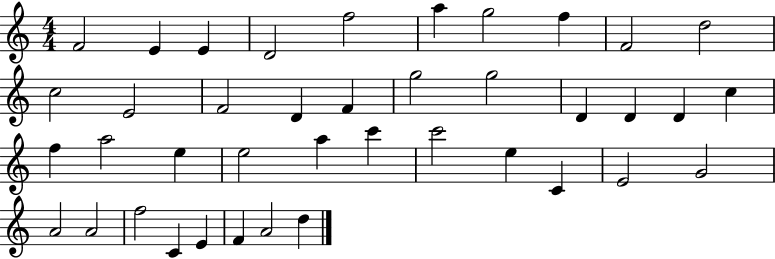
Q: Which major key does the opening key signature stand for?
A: C major